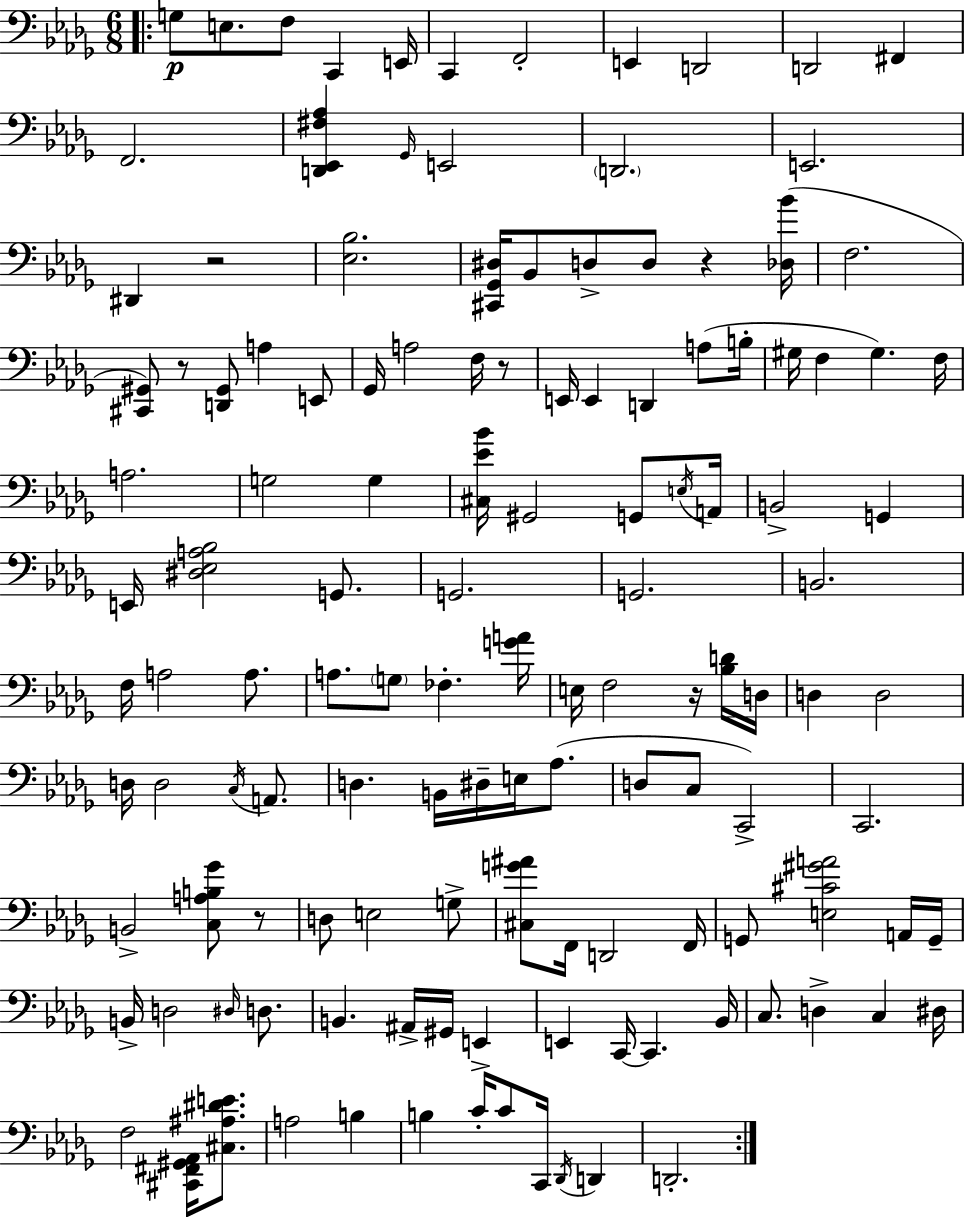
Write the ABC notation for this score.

X:1
T:
M:6/8
L:1/8
K:Bbm clef=bass
|: !p!=G, =E,3/2 F, C,,2 =E,,/2 | C,,2 .F,,4 | =E,,2 =D,,4 | =D,,4 ^F,,2 |
F,,6 | [=D,,E,,^F,A,]2 {G,,/2} =E,,4 | =D,,6 | =E,,6 |
^D,,2 z4 | [E,B,]6 | [^C,,G,,^D,]/2 B,, !accent!=D, =D, z2 ([_D,B]/2 | F,6 |
[^C,,^G,,]) z [=D,,^G,,] =A,2 =E,, | G,,/2 =A,4 F,/2 z | =E,,/2 =E,,2 =D,,2 (=A, .=B,/2 | ^G,/2 F,2 ^G,3) F,/2 |
=A,6 | =G,4 =G,2 | [^C,EB]/2 ^G,,4 =G,, {/=E,/2} =A,,/2 | !accent!=B,,4 =G,,2 |
=E,,/2 [^D,_E,=A,B,]4 =G,,3/2 | =G,,6 | =G,,6 | =B,,6 |
F,/2 =A,4 =A,3/2 | =A,3/2 =G, ._F,3 [=G=A]/2 | =E,/2 F,4 z/2 [B,=D]/2 =D,/2 | =D,2 =D,4 |
=D,/2 =D,4 {/C,/2} =A,,3/2 | =D,3 =B,,/2 !tenuto!^D,/2 =E,/2 (A,3/2 | =D, C, !accent!C,,4) | C,,6 |
!accent!=B,,4 [C,=A,=B,G] z | =D, =E,4 !accent!=G, | [^C,=G^A] F,,/2 =D,,4 F,,/2 | =G,, [=E,^C^G=A]4 =A,,/2 !tenuto!=G,,/2 |
!accent!=B,,/2 =D,4 {^D,/2} =D,3/2 | =B,,3 !accent!^A,,/2 ^G,,/2 !accent!=E,,2 | =E,,2 C,,/2- C,,3 B,,/2 | C,3/2 !accent!=D,2 C,2 ^D,/2 |
F,4 [^C,,^F,,^G,,A,,]/2 [^C,^A,^D=E]3/2 | =A,4 =B,2 | =B,2 .C/2 C C,,/2 {/D,,/2} =D,,2 | .=D,,6 :|